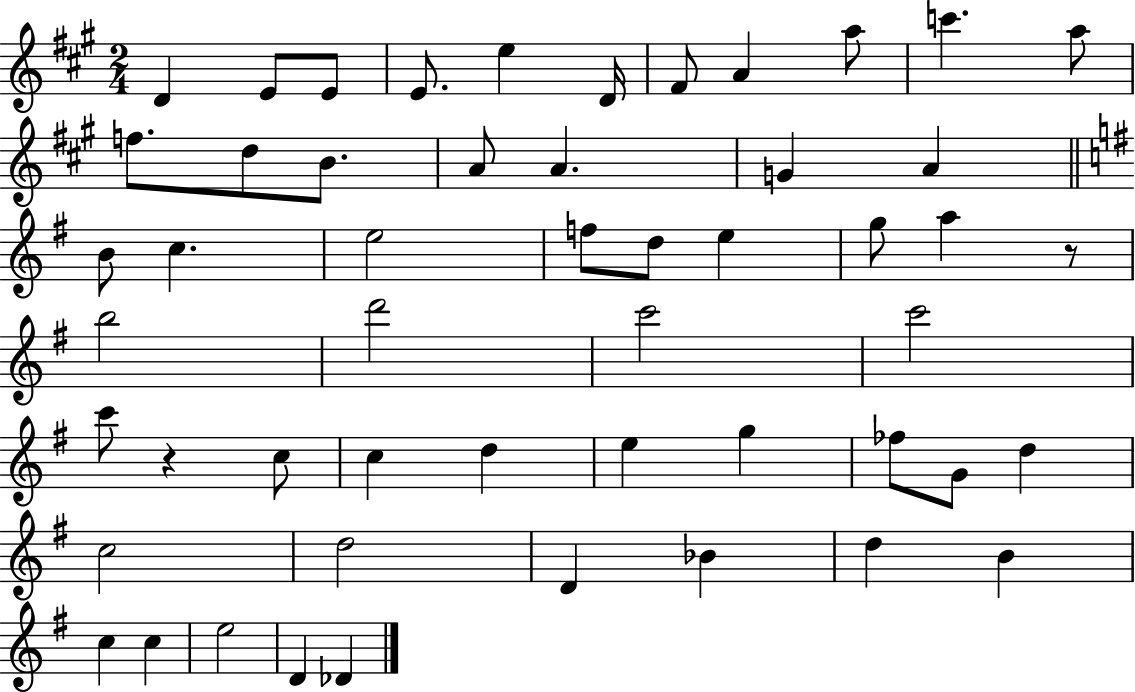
X:1
T:
M:2/4
L:1/8
K:A
D2 E E | E3/2 e2 D/2 | F A2 a | =c'3 a |
=f3/2 d B3/2 | A A3 | =G2 A2 ||
K:G
B c3 | e4 | =f d e2 | g a2 z |
b4 | d'4 | c'4 | c'4 |
c' z2 c | c2 d2 | e2 g2 | _f G d2 |
c4 | d4 | D2 _B2 | d2 B2 |
c2 c2 | e4 | D2 _D2 |]